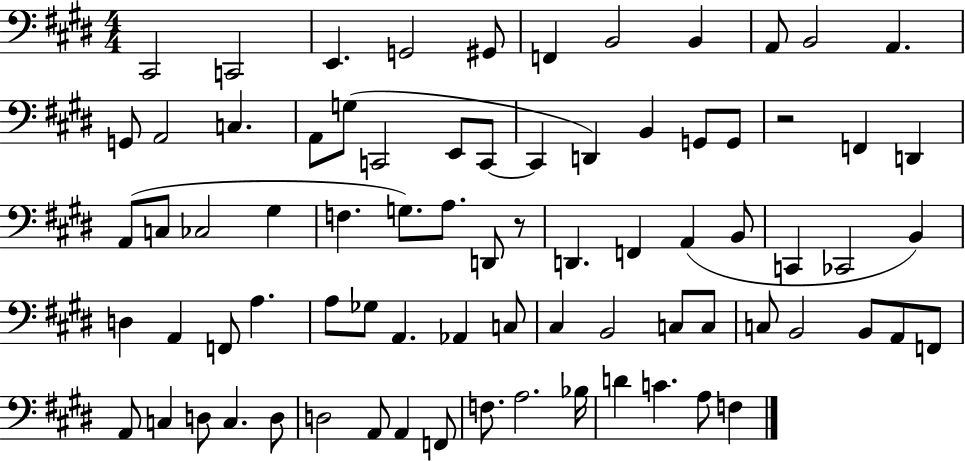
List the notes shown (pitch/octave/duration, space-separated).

C#2/h C2/h E2/q. G2/h G#2/e F2/q B2/h B2/q A2/e B2/h A2/q. G2/e A2/h C3/q. A2/e G3/e C2/h E2/e C2/e C2/q D2/q B2/q G2/e G2/e R/h F2/q D2/q A2/e C3/e Cb3/h G#3/q F3/q. G3/e. A3/e. D2/e R/e D2/q. F2/q A2/q B2/e C2/q Cb2/h B2/q D3/q A2/q F2/e A3/q. A3/e Gb3/e A2/q. Ab2/q C3/e C#3/q B2/h C3/e C3/e C3/e B2/h B2/e A2/e F2/e A2/e C3/q D3/e C3/q. D3/e D3/h A2/e A2/q F2/e F3/e. A3/h. Bb3/s D4/q C4/q. A3/e F3/q